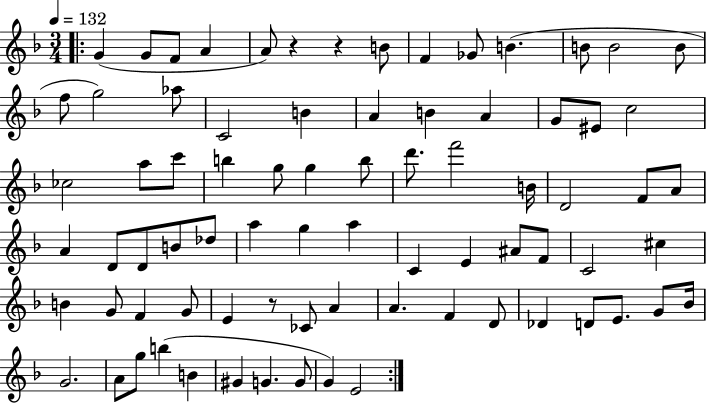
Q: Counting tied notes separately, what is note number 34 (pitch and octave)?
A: D4